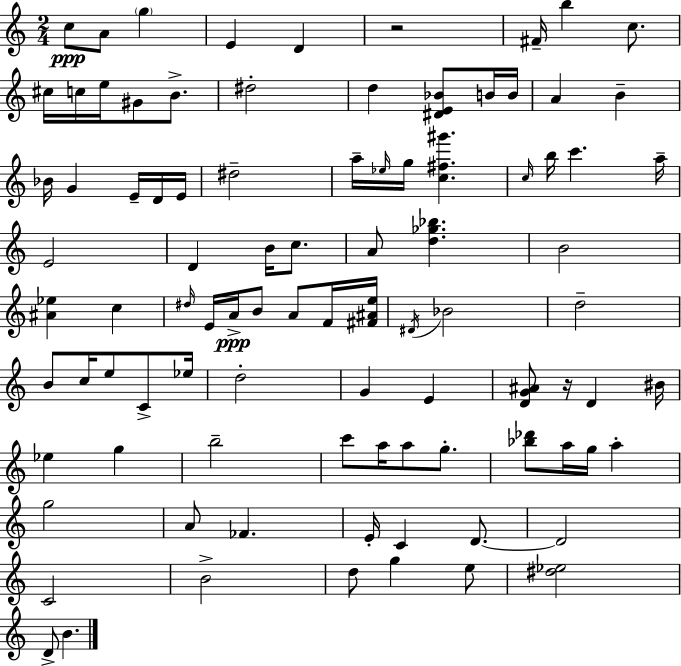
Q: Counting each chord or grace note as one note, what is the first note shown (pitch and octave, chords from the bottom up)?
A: C5